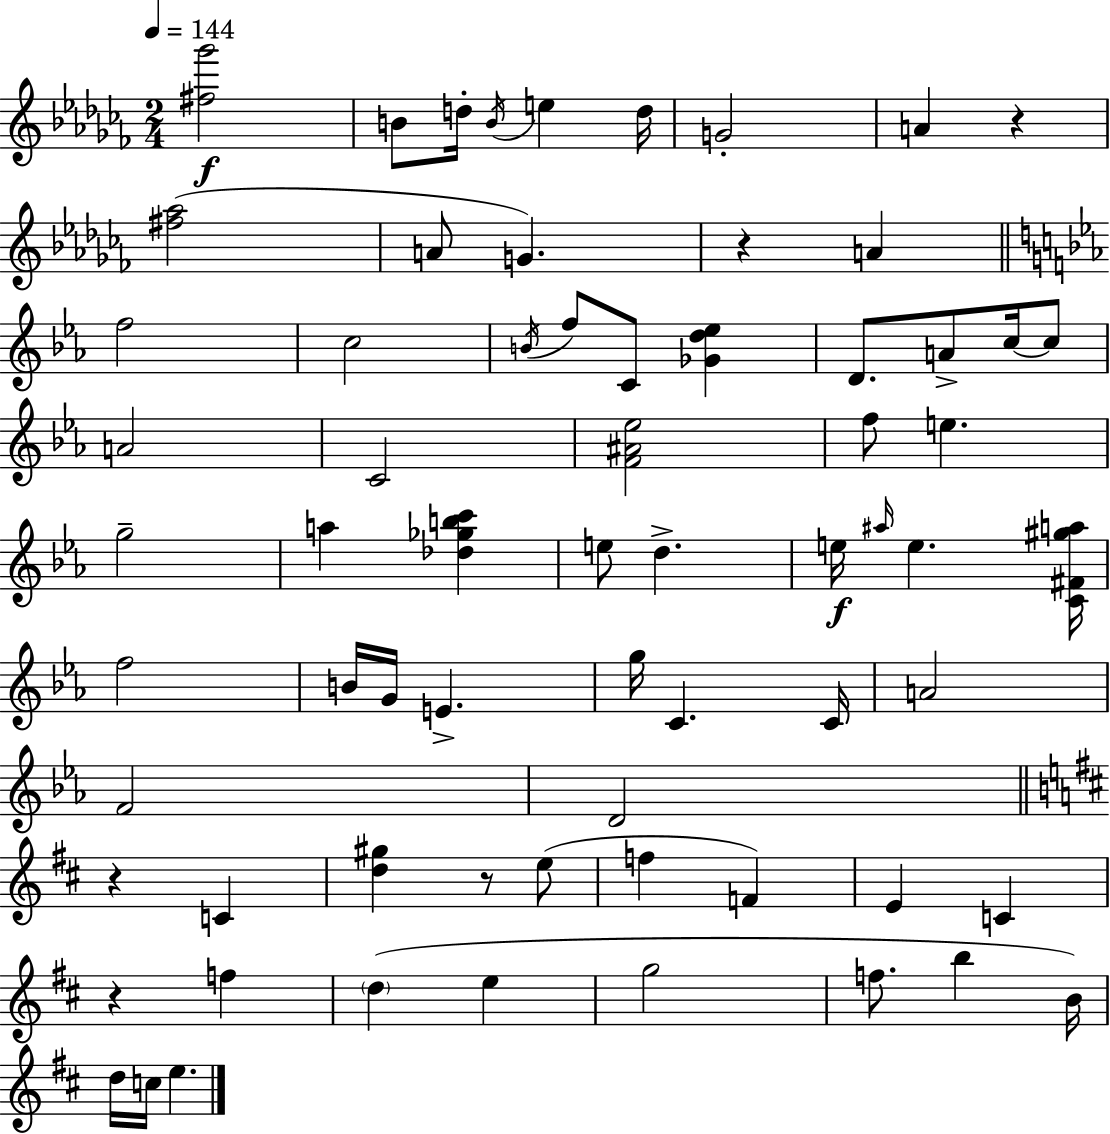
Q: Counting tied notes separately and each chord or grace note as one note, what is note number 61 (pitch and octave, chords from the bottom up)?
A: D5